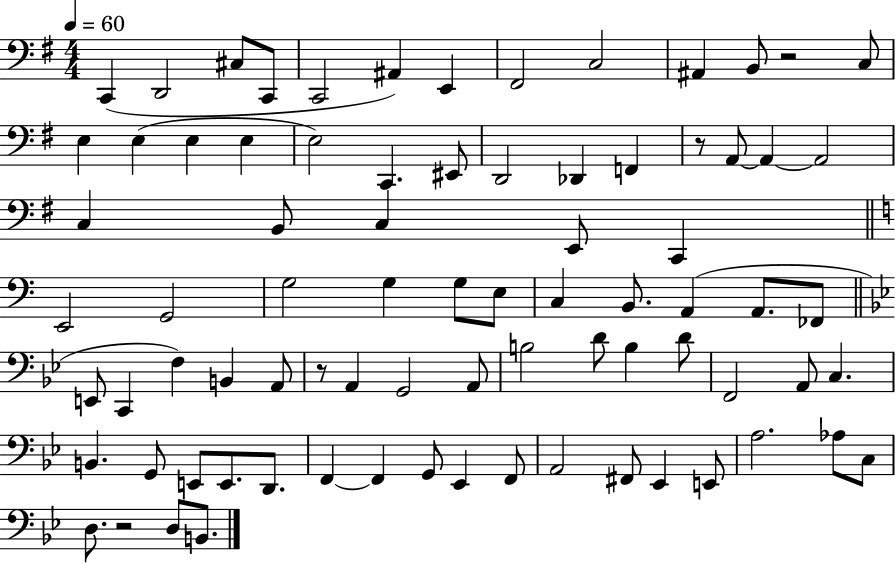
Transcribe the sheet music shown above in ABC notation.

X:1
T:
M:4/4
L:1/8
Q:1/4=60
K:G clef=bass
(C,,2 D,,4 ^C, =C,, | C,,4 ^A,,2) E,,2 | F,,4 C,4 | ^A,,2 B,, z4 C, |
E,2 (E,2 E,2 E,2 | E,4) C,,3 ^E,, | D,,4 _D,,2 =F,,2 | z A,,- A,,2- A,,4 |
C,2 B,, C,2 E,, C,,2 ||
K:C clef=bass
E,,4 G,,4 | G,4 G,2 G, E, | C,2 B,,3/2 (A,,2 A,,3/2 _F,, ||
K:Gm clef=bass
=E,, C,,2 F,2) =B,,2 A,, | z A,,2 G,,4 A,, | =B,4 D =B,2 D | F,,4 A,, C,3 |
=B,,3 G,, =E,, =E,,3/2 D,,3/2 | F,,2- F,,2 G,, E,,2 F,, | A,,4 ^F,, E,,2 =E,, | A,6 _A, C, |
D,3/2 z4 D, =B,,3/2 |]